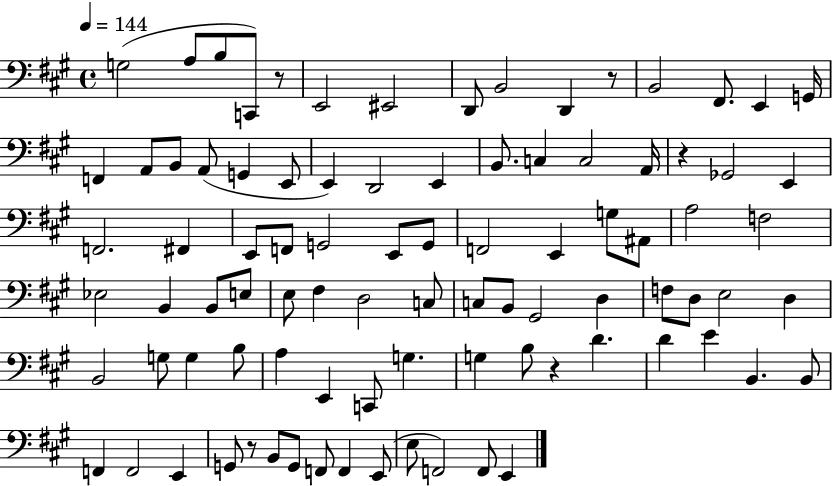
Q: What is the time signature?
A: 4/4